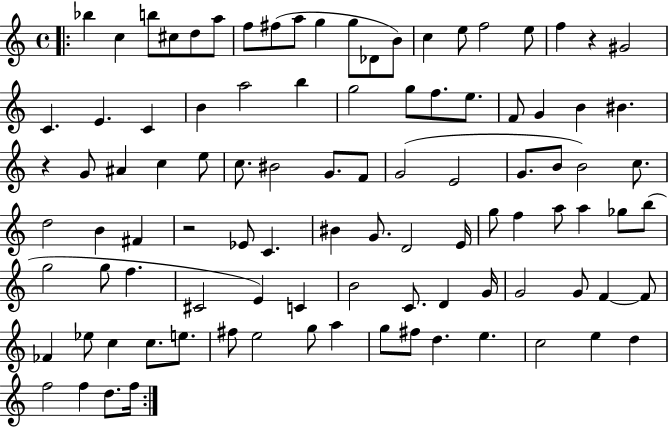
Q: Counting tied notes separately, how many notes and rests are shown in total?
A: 99